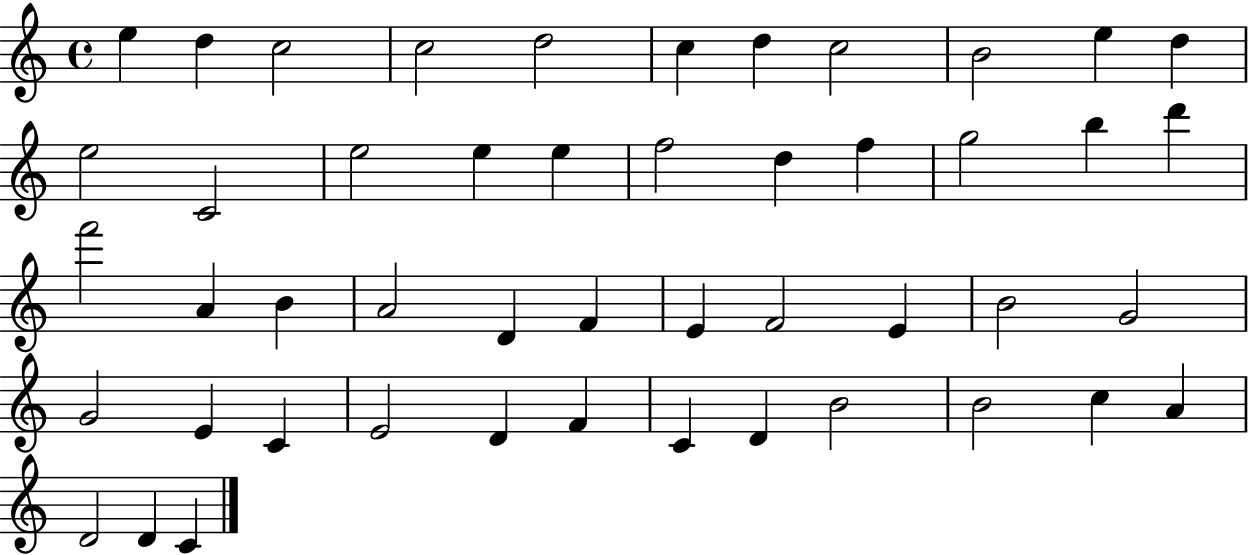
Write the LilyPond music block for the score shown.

{
  \clef treble
  \time 4/4
  \defaultTimeSignature
  \key c \major
  e''4 d''4 c''2 | c''2 d''2 | c''4 d''4 c''2 | b'2 e''4 d''4 | \break e''2 c'2 | e''2 e''4 e''4 | f''2 d''4 f''4 | g''2 b''4 d'''4 | \break f'''2 a'4 b'4 | a'2 d'4 f'4 | e'4 f'2 e'4 | b'2 g'2 | \break g'2 e'4 c'4 | e'2 d'4 f'4 | c'4 d'4 b'2 | b'2 c''4 a'4 | \break d'2 d'4 c'4 | \bar "|."
}